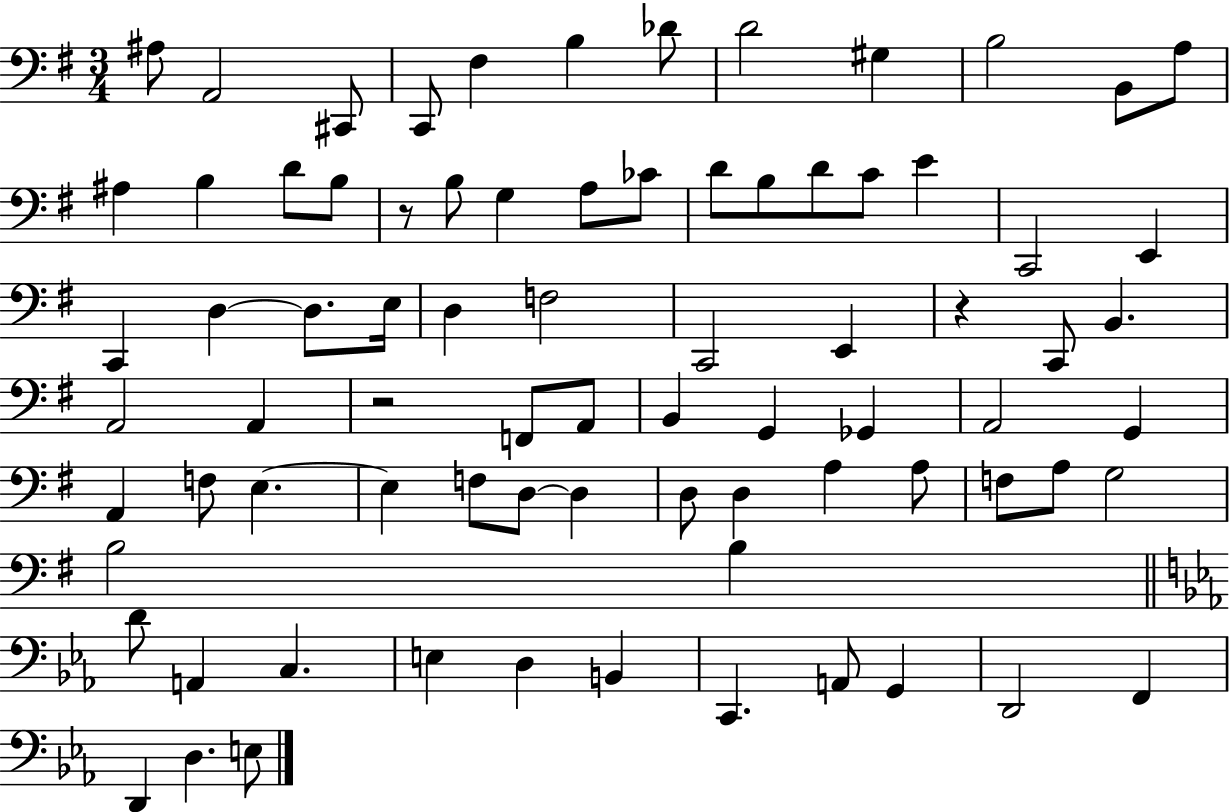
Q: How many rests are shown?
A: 3